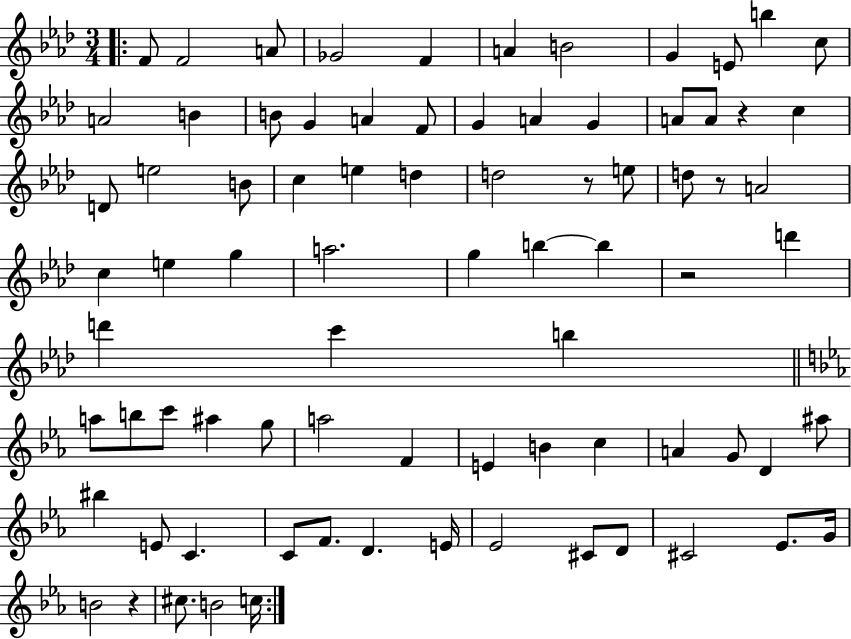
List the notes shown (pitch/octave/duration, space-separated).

F4/e F4/h A4/e Gb4/h F4/q A4/q B4/h G4/q E4/e B5/q C5/e A4/h B4/q B4/e G4/q A4/q F4/e G4/q A4/q G4/q A4/e A4/e R/q C5/q D4/e E5/h B4/e C5/q E5/q D5/q D5/h R/e E5/e D5/e R/e A4/h C5/q E5/q G5/q A5/h. G5/q B5/q B5/q R/h D6/q D6/q C6/q B5/q A5/e B5/e C6/e A#5/q G5/e A5/h F4/q E4/q B4/q C5/q A4/q G4/e D4/q A#5/e B#5/q E4/e C4/q. C4/e F4/e. D4/q. E4/s Eb4/h C#4/e D4/e C#4/h Eb4/e. G4/s B4/h R/q C#5/e. B4/h C5/s